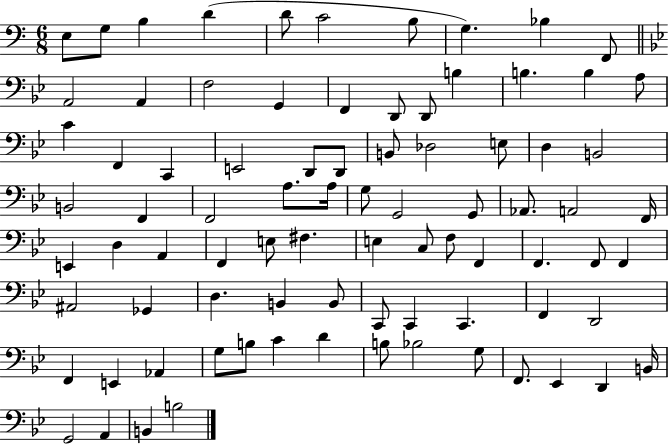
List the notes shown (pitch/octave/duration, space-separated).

E3/e G3/e B3/q D4/q D4/e C4/h B3/e G3/q. Bb3/q F2/e A2/h A2/q F3/h G2/q F2/q D2/e D2/e B3/q B3/q. B3/q A3/e C4/q F2/q C2/q E2/h D2/e D2/e B2/e Db3/h E3/e D3/q B2/h B2/h F2/q F2/h A3/e. A3/s G3/e G2/h G2/e Ab2/e. A2/h F2/s E2/q D3/q A2/q F2/q E3/e F#3/q. E3/q C3/e F3/e F2/q F2/q. F2/e F2/q A#2/h Gb2/q D3/q. B2/q B2/e C2/e C2/q C2/q. F2/q D2/h F2/q E2/q Ab2/q G3/e B3/e C4/q D4/q B3/e Bb3/h G3/e F2/e. Eb2/q D2/q B2/s G2/h A2/q B2/q B3/h